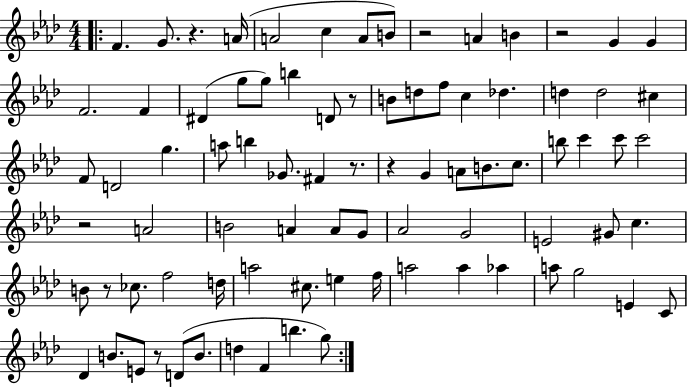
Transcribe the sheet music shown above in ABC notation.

X:1
T:
M:4/4
L:1/8
K:Ab
|: F3 G3/2 z3 (=A/2 | =A4 c2 =A =B) | z4 =A2 =B2 | z4 G2 G2 |
F6 F2 | (^D2 g g) =b2 =D z | =B =d f c2 _d3 | =d2 =d4 ^c2 |
F =D4 g3 | =a =b2 _G3/2 ^F2 z3/2 | z2 G2 =A =B3/2 c3/2 | =b c'2 c' c'4 |
z4 =A4 | =B4 =A2 =A G | A4 G4 | =E4 ^G c3 |
=B z _c3/2 f4 =d/2 | =a4 ^c3/2 =e2 f/2 | =a4 =a2 _a2 | =a g4 =E2 C |
D2 =B3/2 =E z (=D =B3/2 | =d2 F2 =b3 g) :|